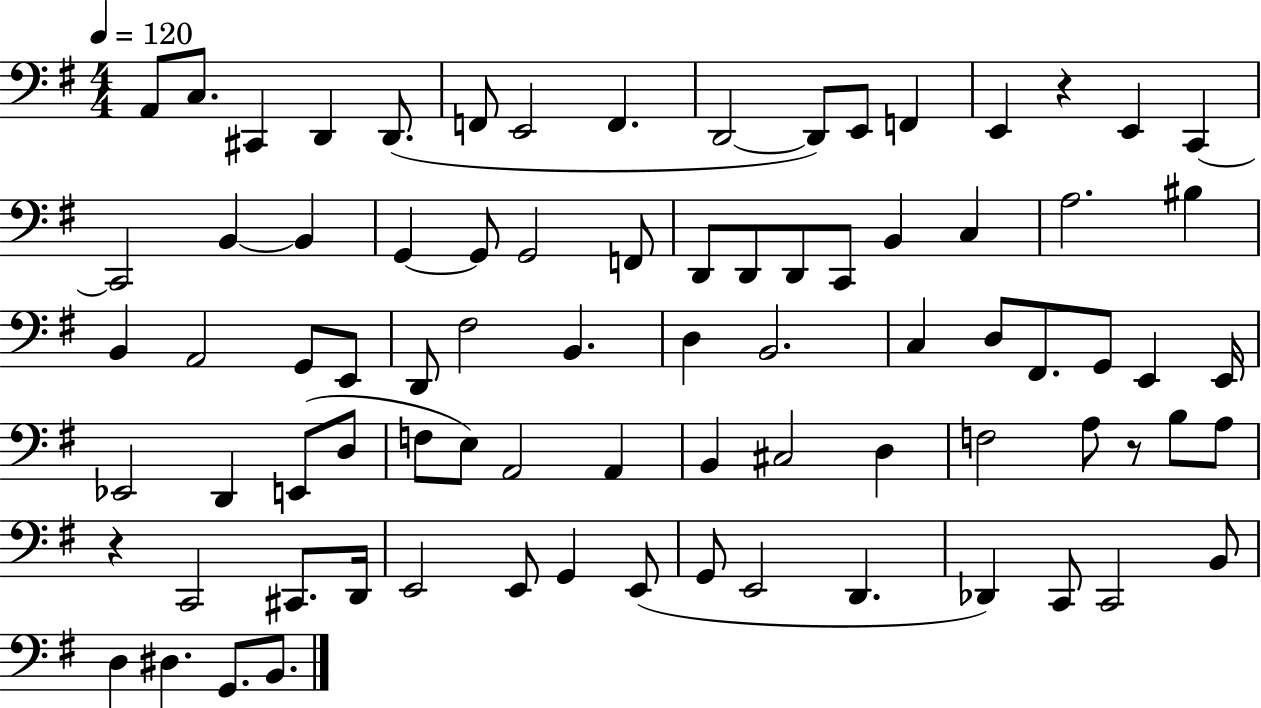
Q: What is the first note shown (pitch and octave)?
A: A2